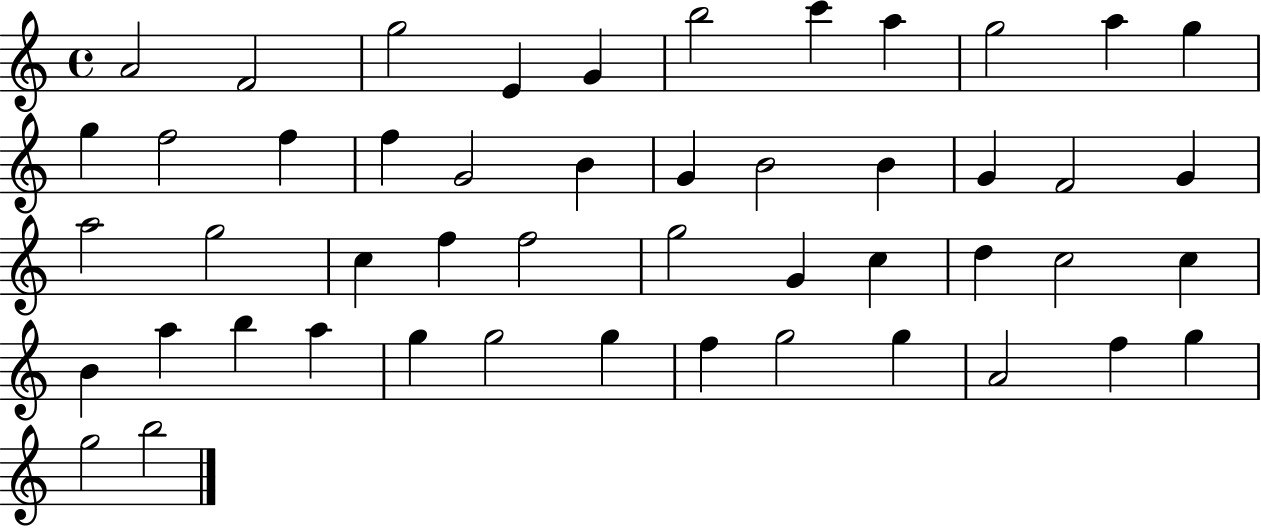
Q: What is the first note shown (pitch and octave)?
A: A4